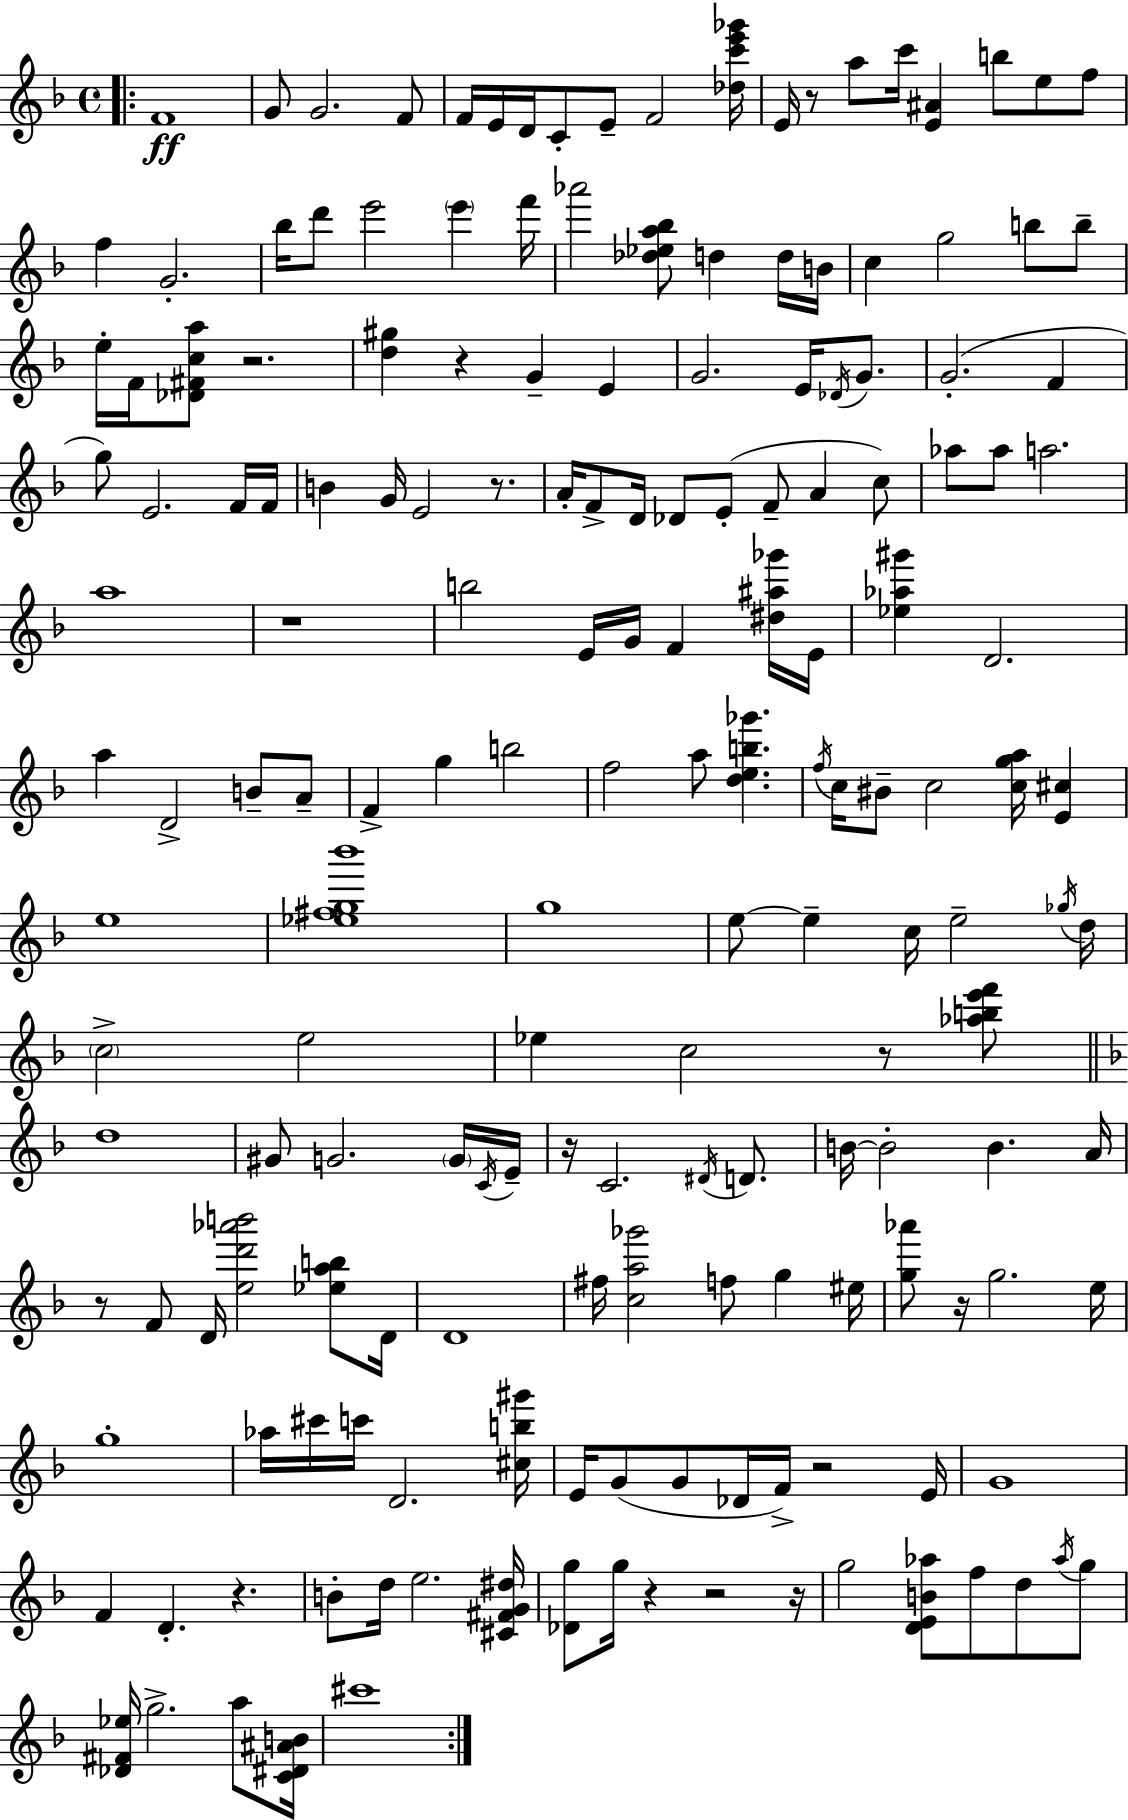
{
  \clef treble
  \time 4/4
  \defaultTimeSignature
  \key f \major
  \repeat volta 2 { \bar ".|:" f'1\ff | g'8 g'2. f'8 | f'16 e'16 d'16 c'8-. e'8-- f'2 <des'' c''' e''' ges'''>16 | e'16 r8 a''8 c'''16 <e' ais'>4 b''8 e''8 f''8 | \break f''4 g'2.-. | bes''16 d'''8 e'''2 \parenthesize e'''4 f'''16 | aes'''2 <des'' ees'' a'' bes''>8 d''4 d''16 b'16 | c''4 g''2 b''8 b''8-- | \break e''16-. f'16 <des' fis' c'' a''>8 r2. | <d'' gis''>4 r4 g'4-- e'4 | g'2. e'16 \acciaccatura { des'16 } g'8. | g'2.-.( f'4 | \break g''8) e'2. f'16 f'16 | b'4 g'16 e'2 r8. | a'16-. f'8-> d'16 des'8 e'8-.( f'8-- a'4 c''8) | aes''8 aes''8 a''2. | \break a''1 | r1 | b''2 e'16 g'16 f'4 <dis'' ais'' ges'''>16 e'16 | <ees'' aes'' gis'''>4 d'2. | \break a''4 d'2-> b'8-- a'8-- | f'4-> g''4 b''2 | f''2 a''8 <d'' e'' b'' ges'''>4. | \acciaccatura { f''16 } c''16 bis'8-- c''2 <c'' g'' a''>16 <e' cis''>4 | \break e''1 | <ees'' fis'' g'' bes'''>1 | g''1 | e''8~ e''4-- c''16 e''2-- \acciaccatura { ges''16 } d''16 | \break \parenthesize c''2-> e''2 | ees''4 c''2 r8 <aes'' b'' e''' f'''>8 | \bar "||" \break \key f \major d''1 | gis'8 g'2. \parenthesize g'16 \acciaccatura { c'16 } e'16-- | r16 c'2. \acciaccatura { dis'16 } d'8. | b'16~ b'2-. b'4. a'16 | \break r8 f'8 d'16 <e'' d''' aes''' b'''>2 <ees'' a'' b''>8 d'16 | d'1 | fis''16 <c'' a'' ges'''>2 f''8 g''4 eis''16 | <g'' aes'''>8 r16 g''2. e''16 | \break g''1-. | aes''16 cis'''16 c'''16 d'2. <cis'' b'' gis'''>16 | e'16 g'8( g'8 des'16 f'16->) r2 e'16 | g'1 | \break f'4 d'4.-. r4. | b'8-. d''16 e''2. <cis' fis' g' dis''>16 | <des' g''>8 g''16 r4 r2 r16 | g''2 <d' e' b' aes''>8 f''8 d''8 \acciaccatura { aes''16 } g''8 | \break <des' fis' ees''>16 g''2.-> a''8 <c' dis' ais' b'>16 | cis'''1 | }
}